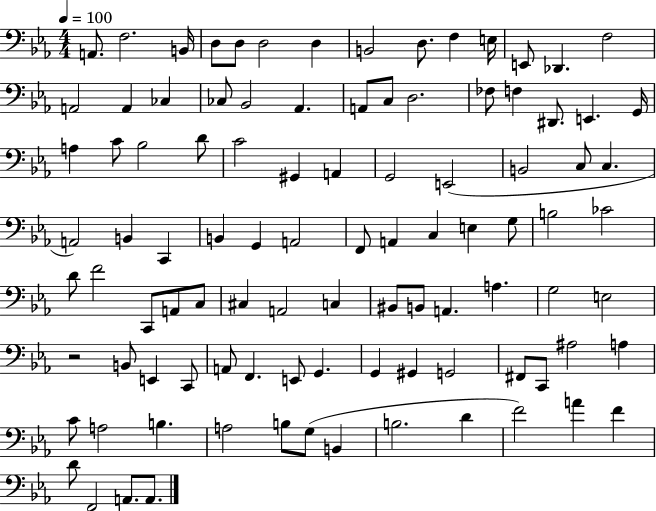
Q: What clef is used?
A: bass